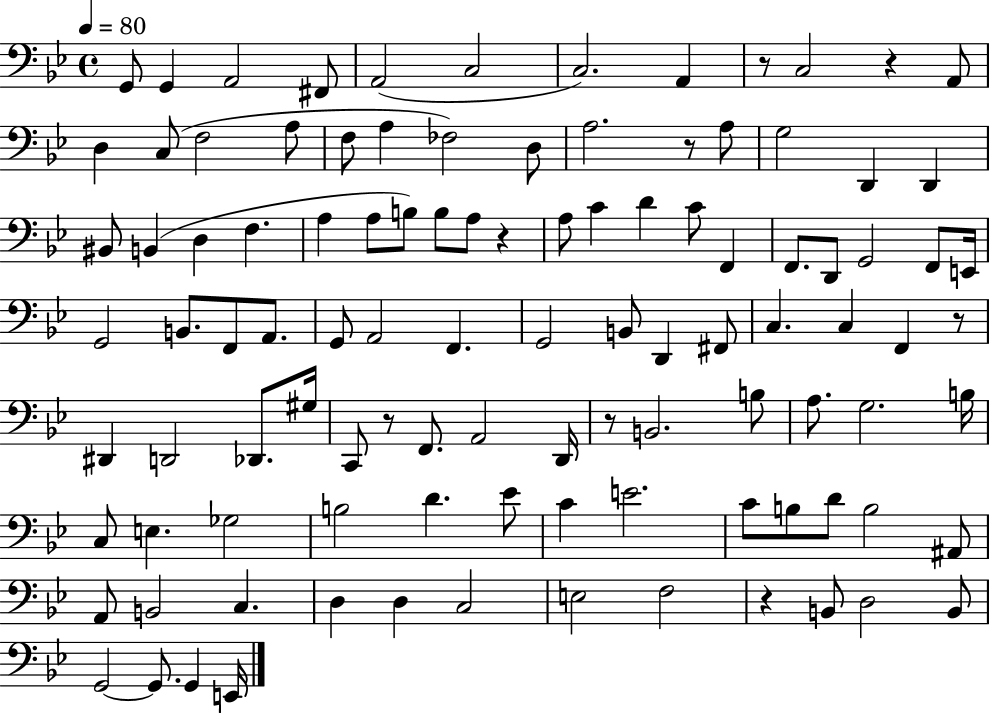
{
  \clef bass
  \time 4/4
  \defaultTimeSignature
  \key bes \major
  \tempo 4 = 80
  g,8 g,4 a,2 fis,8 | a,2( c2 | c2.) a,4 | r8 c2 r4 a,8 | \break d4 c8( f2 a8 | f8 a4 fes2) d8 | a2. r8 a8 | g2 d,4 d,4 | \break bis,8 b,4( d4 f4. | a4 a8 b8) b8 a8 r4 | a8 c'4 d'4 c'8 f,4 | f,8. d,8 g,2 f,8 e,16 | \break g,2 b,8. f,8 a,8. | g,8 a,2 f,4. | g,2 b,8 d,4 fis,8 | c4. c4 f,4 r8 | \break dis,4 d,2 des,8. gis16 | c,8 r8 f,8. a,2 d,16 | r8 b,2. b8 | a8. g2. b16 | \break c8 e4. ges2 | b2 d'4. ees'8 | c'4 e'2. | c'8 b8 d'8 b2 ais,8 | \break a,8 b,2 c4. | d4 d4 c2 | e2 f2 | r4 b,8 d2 b,8 | \break g,2~ g,8. g,4 e,16 | \bar "|."
}